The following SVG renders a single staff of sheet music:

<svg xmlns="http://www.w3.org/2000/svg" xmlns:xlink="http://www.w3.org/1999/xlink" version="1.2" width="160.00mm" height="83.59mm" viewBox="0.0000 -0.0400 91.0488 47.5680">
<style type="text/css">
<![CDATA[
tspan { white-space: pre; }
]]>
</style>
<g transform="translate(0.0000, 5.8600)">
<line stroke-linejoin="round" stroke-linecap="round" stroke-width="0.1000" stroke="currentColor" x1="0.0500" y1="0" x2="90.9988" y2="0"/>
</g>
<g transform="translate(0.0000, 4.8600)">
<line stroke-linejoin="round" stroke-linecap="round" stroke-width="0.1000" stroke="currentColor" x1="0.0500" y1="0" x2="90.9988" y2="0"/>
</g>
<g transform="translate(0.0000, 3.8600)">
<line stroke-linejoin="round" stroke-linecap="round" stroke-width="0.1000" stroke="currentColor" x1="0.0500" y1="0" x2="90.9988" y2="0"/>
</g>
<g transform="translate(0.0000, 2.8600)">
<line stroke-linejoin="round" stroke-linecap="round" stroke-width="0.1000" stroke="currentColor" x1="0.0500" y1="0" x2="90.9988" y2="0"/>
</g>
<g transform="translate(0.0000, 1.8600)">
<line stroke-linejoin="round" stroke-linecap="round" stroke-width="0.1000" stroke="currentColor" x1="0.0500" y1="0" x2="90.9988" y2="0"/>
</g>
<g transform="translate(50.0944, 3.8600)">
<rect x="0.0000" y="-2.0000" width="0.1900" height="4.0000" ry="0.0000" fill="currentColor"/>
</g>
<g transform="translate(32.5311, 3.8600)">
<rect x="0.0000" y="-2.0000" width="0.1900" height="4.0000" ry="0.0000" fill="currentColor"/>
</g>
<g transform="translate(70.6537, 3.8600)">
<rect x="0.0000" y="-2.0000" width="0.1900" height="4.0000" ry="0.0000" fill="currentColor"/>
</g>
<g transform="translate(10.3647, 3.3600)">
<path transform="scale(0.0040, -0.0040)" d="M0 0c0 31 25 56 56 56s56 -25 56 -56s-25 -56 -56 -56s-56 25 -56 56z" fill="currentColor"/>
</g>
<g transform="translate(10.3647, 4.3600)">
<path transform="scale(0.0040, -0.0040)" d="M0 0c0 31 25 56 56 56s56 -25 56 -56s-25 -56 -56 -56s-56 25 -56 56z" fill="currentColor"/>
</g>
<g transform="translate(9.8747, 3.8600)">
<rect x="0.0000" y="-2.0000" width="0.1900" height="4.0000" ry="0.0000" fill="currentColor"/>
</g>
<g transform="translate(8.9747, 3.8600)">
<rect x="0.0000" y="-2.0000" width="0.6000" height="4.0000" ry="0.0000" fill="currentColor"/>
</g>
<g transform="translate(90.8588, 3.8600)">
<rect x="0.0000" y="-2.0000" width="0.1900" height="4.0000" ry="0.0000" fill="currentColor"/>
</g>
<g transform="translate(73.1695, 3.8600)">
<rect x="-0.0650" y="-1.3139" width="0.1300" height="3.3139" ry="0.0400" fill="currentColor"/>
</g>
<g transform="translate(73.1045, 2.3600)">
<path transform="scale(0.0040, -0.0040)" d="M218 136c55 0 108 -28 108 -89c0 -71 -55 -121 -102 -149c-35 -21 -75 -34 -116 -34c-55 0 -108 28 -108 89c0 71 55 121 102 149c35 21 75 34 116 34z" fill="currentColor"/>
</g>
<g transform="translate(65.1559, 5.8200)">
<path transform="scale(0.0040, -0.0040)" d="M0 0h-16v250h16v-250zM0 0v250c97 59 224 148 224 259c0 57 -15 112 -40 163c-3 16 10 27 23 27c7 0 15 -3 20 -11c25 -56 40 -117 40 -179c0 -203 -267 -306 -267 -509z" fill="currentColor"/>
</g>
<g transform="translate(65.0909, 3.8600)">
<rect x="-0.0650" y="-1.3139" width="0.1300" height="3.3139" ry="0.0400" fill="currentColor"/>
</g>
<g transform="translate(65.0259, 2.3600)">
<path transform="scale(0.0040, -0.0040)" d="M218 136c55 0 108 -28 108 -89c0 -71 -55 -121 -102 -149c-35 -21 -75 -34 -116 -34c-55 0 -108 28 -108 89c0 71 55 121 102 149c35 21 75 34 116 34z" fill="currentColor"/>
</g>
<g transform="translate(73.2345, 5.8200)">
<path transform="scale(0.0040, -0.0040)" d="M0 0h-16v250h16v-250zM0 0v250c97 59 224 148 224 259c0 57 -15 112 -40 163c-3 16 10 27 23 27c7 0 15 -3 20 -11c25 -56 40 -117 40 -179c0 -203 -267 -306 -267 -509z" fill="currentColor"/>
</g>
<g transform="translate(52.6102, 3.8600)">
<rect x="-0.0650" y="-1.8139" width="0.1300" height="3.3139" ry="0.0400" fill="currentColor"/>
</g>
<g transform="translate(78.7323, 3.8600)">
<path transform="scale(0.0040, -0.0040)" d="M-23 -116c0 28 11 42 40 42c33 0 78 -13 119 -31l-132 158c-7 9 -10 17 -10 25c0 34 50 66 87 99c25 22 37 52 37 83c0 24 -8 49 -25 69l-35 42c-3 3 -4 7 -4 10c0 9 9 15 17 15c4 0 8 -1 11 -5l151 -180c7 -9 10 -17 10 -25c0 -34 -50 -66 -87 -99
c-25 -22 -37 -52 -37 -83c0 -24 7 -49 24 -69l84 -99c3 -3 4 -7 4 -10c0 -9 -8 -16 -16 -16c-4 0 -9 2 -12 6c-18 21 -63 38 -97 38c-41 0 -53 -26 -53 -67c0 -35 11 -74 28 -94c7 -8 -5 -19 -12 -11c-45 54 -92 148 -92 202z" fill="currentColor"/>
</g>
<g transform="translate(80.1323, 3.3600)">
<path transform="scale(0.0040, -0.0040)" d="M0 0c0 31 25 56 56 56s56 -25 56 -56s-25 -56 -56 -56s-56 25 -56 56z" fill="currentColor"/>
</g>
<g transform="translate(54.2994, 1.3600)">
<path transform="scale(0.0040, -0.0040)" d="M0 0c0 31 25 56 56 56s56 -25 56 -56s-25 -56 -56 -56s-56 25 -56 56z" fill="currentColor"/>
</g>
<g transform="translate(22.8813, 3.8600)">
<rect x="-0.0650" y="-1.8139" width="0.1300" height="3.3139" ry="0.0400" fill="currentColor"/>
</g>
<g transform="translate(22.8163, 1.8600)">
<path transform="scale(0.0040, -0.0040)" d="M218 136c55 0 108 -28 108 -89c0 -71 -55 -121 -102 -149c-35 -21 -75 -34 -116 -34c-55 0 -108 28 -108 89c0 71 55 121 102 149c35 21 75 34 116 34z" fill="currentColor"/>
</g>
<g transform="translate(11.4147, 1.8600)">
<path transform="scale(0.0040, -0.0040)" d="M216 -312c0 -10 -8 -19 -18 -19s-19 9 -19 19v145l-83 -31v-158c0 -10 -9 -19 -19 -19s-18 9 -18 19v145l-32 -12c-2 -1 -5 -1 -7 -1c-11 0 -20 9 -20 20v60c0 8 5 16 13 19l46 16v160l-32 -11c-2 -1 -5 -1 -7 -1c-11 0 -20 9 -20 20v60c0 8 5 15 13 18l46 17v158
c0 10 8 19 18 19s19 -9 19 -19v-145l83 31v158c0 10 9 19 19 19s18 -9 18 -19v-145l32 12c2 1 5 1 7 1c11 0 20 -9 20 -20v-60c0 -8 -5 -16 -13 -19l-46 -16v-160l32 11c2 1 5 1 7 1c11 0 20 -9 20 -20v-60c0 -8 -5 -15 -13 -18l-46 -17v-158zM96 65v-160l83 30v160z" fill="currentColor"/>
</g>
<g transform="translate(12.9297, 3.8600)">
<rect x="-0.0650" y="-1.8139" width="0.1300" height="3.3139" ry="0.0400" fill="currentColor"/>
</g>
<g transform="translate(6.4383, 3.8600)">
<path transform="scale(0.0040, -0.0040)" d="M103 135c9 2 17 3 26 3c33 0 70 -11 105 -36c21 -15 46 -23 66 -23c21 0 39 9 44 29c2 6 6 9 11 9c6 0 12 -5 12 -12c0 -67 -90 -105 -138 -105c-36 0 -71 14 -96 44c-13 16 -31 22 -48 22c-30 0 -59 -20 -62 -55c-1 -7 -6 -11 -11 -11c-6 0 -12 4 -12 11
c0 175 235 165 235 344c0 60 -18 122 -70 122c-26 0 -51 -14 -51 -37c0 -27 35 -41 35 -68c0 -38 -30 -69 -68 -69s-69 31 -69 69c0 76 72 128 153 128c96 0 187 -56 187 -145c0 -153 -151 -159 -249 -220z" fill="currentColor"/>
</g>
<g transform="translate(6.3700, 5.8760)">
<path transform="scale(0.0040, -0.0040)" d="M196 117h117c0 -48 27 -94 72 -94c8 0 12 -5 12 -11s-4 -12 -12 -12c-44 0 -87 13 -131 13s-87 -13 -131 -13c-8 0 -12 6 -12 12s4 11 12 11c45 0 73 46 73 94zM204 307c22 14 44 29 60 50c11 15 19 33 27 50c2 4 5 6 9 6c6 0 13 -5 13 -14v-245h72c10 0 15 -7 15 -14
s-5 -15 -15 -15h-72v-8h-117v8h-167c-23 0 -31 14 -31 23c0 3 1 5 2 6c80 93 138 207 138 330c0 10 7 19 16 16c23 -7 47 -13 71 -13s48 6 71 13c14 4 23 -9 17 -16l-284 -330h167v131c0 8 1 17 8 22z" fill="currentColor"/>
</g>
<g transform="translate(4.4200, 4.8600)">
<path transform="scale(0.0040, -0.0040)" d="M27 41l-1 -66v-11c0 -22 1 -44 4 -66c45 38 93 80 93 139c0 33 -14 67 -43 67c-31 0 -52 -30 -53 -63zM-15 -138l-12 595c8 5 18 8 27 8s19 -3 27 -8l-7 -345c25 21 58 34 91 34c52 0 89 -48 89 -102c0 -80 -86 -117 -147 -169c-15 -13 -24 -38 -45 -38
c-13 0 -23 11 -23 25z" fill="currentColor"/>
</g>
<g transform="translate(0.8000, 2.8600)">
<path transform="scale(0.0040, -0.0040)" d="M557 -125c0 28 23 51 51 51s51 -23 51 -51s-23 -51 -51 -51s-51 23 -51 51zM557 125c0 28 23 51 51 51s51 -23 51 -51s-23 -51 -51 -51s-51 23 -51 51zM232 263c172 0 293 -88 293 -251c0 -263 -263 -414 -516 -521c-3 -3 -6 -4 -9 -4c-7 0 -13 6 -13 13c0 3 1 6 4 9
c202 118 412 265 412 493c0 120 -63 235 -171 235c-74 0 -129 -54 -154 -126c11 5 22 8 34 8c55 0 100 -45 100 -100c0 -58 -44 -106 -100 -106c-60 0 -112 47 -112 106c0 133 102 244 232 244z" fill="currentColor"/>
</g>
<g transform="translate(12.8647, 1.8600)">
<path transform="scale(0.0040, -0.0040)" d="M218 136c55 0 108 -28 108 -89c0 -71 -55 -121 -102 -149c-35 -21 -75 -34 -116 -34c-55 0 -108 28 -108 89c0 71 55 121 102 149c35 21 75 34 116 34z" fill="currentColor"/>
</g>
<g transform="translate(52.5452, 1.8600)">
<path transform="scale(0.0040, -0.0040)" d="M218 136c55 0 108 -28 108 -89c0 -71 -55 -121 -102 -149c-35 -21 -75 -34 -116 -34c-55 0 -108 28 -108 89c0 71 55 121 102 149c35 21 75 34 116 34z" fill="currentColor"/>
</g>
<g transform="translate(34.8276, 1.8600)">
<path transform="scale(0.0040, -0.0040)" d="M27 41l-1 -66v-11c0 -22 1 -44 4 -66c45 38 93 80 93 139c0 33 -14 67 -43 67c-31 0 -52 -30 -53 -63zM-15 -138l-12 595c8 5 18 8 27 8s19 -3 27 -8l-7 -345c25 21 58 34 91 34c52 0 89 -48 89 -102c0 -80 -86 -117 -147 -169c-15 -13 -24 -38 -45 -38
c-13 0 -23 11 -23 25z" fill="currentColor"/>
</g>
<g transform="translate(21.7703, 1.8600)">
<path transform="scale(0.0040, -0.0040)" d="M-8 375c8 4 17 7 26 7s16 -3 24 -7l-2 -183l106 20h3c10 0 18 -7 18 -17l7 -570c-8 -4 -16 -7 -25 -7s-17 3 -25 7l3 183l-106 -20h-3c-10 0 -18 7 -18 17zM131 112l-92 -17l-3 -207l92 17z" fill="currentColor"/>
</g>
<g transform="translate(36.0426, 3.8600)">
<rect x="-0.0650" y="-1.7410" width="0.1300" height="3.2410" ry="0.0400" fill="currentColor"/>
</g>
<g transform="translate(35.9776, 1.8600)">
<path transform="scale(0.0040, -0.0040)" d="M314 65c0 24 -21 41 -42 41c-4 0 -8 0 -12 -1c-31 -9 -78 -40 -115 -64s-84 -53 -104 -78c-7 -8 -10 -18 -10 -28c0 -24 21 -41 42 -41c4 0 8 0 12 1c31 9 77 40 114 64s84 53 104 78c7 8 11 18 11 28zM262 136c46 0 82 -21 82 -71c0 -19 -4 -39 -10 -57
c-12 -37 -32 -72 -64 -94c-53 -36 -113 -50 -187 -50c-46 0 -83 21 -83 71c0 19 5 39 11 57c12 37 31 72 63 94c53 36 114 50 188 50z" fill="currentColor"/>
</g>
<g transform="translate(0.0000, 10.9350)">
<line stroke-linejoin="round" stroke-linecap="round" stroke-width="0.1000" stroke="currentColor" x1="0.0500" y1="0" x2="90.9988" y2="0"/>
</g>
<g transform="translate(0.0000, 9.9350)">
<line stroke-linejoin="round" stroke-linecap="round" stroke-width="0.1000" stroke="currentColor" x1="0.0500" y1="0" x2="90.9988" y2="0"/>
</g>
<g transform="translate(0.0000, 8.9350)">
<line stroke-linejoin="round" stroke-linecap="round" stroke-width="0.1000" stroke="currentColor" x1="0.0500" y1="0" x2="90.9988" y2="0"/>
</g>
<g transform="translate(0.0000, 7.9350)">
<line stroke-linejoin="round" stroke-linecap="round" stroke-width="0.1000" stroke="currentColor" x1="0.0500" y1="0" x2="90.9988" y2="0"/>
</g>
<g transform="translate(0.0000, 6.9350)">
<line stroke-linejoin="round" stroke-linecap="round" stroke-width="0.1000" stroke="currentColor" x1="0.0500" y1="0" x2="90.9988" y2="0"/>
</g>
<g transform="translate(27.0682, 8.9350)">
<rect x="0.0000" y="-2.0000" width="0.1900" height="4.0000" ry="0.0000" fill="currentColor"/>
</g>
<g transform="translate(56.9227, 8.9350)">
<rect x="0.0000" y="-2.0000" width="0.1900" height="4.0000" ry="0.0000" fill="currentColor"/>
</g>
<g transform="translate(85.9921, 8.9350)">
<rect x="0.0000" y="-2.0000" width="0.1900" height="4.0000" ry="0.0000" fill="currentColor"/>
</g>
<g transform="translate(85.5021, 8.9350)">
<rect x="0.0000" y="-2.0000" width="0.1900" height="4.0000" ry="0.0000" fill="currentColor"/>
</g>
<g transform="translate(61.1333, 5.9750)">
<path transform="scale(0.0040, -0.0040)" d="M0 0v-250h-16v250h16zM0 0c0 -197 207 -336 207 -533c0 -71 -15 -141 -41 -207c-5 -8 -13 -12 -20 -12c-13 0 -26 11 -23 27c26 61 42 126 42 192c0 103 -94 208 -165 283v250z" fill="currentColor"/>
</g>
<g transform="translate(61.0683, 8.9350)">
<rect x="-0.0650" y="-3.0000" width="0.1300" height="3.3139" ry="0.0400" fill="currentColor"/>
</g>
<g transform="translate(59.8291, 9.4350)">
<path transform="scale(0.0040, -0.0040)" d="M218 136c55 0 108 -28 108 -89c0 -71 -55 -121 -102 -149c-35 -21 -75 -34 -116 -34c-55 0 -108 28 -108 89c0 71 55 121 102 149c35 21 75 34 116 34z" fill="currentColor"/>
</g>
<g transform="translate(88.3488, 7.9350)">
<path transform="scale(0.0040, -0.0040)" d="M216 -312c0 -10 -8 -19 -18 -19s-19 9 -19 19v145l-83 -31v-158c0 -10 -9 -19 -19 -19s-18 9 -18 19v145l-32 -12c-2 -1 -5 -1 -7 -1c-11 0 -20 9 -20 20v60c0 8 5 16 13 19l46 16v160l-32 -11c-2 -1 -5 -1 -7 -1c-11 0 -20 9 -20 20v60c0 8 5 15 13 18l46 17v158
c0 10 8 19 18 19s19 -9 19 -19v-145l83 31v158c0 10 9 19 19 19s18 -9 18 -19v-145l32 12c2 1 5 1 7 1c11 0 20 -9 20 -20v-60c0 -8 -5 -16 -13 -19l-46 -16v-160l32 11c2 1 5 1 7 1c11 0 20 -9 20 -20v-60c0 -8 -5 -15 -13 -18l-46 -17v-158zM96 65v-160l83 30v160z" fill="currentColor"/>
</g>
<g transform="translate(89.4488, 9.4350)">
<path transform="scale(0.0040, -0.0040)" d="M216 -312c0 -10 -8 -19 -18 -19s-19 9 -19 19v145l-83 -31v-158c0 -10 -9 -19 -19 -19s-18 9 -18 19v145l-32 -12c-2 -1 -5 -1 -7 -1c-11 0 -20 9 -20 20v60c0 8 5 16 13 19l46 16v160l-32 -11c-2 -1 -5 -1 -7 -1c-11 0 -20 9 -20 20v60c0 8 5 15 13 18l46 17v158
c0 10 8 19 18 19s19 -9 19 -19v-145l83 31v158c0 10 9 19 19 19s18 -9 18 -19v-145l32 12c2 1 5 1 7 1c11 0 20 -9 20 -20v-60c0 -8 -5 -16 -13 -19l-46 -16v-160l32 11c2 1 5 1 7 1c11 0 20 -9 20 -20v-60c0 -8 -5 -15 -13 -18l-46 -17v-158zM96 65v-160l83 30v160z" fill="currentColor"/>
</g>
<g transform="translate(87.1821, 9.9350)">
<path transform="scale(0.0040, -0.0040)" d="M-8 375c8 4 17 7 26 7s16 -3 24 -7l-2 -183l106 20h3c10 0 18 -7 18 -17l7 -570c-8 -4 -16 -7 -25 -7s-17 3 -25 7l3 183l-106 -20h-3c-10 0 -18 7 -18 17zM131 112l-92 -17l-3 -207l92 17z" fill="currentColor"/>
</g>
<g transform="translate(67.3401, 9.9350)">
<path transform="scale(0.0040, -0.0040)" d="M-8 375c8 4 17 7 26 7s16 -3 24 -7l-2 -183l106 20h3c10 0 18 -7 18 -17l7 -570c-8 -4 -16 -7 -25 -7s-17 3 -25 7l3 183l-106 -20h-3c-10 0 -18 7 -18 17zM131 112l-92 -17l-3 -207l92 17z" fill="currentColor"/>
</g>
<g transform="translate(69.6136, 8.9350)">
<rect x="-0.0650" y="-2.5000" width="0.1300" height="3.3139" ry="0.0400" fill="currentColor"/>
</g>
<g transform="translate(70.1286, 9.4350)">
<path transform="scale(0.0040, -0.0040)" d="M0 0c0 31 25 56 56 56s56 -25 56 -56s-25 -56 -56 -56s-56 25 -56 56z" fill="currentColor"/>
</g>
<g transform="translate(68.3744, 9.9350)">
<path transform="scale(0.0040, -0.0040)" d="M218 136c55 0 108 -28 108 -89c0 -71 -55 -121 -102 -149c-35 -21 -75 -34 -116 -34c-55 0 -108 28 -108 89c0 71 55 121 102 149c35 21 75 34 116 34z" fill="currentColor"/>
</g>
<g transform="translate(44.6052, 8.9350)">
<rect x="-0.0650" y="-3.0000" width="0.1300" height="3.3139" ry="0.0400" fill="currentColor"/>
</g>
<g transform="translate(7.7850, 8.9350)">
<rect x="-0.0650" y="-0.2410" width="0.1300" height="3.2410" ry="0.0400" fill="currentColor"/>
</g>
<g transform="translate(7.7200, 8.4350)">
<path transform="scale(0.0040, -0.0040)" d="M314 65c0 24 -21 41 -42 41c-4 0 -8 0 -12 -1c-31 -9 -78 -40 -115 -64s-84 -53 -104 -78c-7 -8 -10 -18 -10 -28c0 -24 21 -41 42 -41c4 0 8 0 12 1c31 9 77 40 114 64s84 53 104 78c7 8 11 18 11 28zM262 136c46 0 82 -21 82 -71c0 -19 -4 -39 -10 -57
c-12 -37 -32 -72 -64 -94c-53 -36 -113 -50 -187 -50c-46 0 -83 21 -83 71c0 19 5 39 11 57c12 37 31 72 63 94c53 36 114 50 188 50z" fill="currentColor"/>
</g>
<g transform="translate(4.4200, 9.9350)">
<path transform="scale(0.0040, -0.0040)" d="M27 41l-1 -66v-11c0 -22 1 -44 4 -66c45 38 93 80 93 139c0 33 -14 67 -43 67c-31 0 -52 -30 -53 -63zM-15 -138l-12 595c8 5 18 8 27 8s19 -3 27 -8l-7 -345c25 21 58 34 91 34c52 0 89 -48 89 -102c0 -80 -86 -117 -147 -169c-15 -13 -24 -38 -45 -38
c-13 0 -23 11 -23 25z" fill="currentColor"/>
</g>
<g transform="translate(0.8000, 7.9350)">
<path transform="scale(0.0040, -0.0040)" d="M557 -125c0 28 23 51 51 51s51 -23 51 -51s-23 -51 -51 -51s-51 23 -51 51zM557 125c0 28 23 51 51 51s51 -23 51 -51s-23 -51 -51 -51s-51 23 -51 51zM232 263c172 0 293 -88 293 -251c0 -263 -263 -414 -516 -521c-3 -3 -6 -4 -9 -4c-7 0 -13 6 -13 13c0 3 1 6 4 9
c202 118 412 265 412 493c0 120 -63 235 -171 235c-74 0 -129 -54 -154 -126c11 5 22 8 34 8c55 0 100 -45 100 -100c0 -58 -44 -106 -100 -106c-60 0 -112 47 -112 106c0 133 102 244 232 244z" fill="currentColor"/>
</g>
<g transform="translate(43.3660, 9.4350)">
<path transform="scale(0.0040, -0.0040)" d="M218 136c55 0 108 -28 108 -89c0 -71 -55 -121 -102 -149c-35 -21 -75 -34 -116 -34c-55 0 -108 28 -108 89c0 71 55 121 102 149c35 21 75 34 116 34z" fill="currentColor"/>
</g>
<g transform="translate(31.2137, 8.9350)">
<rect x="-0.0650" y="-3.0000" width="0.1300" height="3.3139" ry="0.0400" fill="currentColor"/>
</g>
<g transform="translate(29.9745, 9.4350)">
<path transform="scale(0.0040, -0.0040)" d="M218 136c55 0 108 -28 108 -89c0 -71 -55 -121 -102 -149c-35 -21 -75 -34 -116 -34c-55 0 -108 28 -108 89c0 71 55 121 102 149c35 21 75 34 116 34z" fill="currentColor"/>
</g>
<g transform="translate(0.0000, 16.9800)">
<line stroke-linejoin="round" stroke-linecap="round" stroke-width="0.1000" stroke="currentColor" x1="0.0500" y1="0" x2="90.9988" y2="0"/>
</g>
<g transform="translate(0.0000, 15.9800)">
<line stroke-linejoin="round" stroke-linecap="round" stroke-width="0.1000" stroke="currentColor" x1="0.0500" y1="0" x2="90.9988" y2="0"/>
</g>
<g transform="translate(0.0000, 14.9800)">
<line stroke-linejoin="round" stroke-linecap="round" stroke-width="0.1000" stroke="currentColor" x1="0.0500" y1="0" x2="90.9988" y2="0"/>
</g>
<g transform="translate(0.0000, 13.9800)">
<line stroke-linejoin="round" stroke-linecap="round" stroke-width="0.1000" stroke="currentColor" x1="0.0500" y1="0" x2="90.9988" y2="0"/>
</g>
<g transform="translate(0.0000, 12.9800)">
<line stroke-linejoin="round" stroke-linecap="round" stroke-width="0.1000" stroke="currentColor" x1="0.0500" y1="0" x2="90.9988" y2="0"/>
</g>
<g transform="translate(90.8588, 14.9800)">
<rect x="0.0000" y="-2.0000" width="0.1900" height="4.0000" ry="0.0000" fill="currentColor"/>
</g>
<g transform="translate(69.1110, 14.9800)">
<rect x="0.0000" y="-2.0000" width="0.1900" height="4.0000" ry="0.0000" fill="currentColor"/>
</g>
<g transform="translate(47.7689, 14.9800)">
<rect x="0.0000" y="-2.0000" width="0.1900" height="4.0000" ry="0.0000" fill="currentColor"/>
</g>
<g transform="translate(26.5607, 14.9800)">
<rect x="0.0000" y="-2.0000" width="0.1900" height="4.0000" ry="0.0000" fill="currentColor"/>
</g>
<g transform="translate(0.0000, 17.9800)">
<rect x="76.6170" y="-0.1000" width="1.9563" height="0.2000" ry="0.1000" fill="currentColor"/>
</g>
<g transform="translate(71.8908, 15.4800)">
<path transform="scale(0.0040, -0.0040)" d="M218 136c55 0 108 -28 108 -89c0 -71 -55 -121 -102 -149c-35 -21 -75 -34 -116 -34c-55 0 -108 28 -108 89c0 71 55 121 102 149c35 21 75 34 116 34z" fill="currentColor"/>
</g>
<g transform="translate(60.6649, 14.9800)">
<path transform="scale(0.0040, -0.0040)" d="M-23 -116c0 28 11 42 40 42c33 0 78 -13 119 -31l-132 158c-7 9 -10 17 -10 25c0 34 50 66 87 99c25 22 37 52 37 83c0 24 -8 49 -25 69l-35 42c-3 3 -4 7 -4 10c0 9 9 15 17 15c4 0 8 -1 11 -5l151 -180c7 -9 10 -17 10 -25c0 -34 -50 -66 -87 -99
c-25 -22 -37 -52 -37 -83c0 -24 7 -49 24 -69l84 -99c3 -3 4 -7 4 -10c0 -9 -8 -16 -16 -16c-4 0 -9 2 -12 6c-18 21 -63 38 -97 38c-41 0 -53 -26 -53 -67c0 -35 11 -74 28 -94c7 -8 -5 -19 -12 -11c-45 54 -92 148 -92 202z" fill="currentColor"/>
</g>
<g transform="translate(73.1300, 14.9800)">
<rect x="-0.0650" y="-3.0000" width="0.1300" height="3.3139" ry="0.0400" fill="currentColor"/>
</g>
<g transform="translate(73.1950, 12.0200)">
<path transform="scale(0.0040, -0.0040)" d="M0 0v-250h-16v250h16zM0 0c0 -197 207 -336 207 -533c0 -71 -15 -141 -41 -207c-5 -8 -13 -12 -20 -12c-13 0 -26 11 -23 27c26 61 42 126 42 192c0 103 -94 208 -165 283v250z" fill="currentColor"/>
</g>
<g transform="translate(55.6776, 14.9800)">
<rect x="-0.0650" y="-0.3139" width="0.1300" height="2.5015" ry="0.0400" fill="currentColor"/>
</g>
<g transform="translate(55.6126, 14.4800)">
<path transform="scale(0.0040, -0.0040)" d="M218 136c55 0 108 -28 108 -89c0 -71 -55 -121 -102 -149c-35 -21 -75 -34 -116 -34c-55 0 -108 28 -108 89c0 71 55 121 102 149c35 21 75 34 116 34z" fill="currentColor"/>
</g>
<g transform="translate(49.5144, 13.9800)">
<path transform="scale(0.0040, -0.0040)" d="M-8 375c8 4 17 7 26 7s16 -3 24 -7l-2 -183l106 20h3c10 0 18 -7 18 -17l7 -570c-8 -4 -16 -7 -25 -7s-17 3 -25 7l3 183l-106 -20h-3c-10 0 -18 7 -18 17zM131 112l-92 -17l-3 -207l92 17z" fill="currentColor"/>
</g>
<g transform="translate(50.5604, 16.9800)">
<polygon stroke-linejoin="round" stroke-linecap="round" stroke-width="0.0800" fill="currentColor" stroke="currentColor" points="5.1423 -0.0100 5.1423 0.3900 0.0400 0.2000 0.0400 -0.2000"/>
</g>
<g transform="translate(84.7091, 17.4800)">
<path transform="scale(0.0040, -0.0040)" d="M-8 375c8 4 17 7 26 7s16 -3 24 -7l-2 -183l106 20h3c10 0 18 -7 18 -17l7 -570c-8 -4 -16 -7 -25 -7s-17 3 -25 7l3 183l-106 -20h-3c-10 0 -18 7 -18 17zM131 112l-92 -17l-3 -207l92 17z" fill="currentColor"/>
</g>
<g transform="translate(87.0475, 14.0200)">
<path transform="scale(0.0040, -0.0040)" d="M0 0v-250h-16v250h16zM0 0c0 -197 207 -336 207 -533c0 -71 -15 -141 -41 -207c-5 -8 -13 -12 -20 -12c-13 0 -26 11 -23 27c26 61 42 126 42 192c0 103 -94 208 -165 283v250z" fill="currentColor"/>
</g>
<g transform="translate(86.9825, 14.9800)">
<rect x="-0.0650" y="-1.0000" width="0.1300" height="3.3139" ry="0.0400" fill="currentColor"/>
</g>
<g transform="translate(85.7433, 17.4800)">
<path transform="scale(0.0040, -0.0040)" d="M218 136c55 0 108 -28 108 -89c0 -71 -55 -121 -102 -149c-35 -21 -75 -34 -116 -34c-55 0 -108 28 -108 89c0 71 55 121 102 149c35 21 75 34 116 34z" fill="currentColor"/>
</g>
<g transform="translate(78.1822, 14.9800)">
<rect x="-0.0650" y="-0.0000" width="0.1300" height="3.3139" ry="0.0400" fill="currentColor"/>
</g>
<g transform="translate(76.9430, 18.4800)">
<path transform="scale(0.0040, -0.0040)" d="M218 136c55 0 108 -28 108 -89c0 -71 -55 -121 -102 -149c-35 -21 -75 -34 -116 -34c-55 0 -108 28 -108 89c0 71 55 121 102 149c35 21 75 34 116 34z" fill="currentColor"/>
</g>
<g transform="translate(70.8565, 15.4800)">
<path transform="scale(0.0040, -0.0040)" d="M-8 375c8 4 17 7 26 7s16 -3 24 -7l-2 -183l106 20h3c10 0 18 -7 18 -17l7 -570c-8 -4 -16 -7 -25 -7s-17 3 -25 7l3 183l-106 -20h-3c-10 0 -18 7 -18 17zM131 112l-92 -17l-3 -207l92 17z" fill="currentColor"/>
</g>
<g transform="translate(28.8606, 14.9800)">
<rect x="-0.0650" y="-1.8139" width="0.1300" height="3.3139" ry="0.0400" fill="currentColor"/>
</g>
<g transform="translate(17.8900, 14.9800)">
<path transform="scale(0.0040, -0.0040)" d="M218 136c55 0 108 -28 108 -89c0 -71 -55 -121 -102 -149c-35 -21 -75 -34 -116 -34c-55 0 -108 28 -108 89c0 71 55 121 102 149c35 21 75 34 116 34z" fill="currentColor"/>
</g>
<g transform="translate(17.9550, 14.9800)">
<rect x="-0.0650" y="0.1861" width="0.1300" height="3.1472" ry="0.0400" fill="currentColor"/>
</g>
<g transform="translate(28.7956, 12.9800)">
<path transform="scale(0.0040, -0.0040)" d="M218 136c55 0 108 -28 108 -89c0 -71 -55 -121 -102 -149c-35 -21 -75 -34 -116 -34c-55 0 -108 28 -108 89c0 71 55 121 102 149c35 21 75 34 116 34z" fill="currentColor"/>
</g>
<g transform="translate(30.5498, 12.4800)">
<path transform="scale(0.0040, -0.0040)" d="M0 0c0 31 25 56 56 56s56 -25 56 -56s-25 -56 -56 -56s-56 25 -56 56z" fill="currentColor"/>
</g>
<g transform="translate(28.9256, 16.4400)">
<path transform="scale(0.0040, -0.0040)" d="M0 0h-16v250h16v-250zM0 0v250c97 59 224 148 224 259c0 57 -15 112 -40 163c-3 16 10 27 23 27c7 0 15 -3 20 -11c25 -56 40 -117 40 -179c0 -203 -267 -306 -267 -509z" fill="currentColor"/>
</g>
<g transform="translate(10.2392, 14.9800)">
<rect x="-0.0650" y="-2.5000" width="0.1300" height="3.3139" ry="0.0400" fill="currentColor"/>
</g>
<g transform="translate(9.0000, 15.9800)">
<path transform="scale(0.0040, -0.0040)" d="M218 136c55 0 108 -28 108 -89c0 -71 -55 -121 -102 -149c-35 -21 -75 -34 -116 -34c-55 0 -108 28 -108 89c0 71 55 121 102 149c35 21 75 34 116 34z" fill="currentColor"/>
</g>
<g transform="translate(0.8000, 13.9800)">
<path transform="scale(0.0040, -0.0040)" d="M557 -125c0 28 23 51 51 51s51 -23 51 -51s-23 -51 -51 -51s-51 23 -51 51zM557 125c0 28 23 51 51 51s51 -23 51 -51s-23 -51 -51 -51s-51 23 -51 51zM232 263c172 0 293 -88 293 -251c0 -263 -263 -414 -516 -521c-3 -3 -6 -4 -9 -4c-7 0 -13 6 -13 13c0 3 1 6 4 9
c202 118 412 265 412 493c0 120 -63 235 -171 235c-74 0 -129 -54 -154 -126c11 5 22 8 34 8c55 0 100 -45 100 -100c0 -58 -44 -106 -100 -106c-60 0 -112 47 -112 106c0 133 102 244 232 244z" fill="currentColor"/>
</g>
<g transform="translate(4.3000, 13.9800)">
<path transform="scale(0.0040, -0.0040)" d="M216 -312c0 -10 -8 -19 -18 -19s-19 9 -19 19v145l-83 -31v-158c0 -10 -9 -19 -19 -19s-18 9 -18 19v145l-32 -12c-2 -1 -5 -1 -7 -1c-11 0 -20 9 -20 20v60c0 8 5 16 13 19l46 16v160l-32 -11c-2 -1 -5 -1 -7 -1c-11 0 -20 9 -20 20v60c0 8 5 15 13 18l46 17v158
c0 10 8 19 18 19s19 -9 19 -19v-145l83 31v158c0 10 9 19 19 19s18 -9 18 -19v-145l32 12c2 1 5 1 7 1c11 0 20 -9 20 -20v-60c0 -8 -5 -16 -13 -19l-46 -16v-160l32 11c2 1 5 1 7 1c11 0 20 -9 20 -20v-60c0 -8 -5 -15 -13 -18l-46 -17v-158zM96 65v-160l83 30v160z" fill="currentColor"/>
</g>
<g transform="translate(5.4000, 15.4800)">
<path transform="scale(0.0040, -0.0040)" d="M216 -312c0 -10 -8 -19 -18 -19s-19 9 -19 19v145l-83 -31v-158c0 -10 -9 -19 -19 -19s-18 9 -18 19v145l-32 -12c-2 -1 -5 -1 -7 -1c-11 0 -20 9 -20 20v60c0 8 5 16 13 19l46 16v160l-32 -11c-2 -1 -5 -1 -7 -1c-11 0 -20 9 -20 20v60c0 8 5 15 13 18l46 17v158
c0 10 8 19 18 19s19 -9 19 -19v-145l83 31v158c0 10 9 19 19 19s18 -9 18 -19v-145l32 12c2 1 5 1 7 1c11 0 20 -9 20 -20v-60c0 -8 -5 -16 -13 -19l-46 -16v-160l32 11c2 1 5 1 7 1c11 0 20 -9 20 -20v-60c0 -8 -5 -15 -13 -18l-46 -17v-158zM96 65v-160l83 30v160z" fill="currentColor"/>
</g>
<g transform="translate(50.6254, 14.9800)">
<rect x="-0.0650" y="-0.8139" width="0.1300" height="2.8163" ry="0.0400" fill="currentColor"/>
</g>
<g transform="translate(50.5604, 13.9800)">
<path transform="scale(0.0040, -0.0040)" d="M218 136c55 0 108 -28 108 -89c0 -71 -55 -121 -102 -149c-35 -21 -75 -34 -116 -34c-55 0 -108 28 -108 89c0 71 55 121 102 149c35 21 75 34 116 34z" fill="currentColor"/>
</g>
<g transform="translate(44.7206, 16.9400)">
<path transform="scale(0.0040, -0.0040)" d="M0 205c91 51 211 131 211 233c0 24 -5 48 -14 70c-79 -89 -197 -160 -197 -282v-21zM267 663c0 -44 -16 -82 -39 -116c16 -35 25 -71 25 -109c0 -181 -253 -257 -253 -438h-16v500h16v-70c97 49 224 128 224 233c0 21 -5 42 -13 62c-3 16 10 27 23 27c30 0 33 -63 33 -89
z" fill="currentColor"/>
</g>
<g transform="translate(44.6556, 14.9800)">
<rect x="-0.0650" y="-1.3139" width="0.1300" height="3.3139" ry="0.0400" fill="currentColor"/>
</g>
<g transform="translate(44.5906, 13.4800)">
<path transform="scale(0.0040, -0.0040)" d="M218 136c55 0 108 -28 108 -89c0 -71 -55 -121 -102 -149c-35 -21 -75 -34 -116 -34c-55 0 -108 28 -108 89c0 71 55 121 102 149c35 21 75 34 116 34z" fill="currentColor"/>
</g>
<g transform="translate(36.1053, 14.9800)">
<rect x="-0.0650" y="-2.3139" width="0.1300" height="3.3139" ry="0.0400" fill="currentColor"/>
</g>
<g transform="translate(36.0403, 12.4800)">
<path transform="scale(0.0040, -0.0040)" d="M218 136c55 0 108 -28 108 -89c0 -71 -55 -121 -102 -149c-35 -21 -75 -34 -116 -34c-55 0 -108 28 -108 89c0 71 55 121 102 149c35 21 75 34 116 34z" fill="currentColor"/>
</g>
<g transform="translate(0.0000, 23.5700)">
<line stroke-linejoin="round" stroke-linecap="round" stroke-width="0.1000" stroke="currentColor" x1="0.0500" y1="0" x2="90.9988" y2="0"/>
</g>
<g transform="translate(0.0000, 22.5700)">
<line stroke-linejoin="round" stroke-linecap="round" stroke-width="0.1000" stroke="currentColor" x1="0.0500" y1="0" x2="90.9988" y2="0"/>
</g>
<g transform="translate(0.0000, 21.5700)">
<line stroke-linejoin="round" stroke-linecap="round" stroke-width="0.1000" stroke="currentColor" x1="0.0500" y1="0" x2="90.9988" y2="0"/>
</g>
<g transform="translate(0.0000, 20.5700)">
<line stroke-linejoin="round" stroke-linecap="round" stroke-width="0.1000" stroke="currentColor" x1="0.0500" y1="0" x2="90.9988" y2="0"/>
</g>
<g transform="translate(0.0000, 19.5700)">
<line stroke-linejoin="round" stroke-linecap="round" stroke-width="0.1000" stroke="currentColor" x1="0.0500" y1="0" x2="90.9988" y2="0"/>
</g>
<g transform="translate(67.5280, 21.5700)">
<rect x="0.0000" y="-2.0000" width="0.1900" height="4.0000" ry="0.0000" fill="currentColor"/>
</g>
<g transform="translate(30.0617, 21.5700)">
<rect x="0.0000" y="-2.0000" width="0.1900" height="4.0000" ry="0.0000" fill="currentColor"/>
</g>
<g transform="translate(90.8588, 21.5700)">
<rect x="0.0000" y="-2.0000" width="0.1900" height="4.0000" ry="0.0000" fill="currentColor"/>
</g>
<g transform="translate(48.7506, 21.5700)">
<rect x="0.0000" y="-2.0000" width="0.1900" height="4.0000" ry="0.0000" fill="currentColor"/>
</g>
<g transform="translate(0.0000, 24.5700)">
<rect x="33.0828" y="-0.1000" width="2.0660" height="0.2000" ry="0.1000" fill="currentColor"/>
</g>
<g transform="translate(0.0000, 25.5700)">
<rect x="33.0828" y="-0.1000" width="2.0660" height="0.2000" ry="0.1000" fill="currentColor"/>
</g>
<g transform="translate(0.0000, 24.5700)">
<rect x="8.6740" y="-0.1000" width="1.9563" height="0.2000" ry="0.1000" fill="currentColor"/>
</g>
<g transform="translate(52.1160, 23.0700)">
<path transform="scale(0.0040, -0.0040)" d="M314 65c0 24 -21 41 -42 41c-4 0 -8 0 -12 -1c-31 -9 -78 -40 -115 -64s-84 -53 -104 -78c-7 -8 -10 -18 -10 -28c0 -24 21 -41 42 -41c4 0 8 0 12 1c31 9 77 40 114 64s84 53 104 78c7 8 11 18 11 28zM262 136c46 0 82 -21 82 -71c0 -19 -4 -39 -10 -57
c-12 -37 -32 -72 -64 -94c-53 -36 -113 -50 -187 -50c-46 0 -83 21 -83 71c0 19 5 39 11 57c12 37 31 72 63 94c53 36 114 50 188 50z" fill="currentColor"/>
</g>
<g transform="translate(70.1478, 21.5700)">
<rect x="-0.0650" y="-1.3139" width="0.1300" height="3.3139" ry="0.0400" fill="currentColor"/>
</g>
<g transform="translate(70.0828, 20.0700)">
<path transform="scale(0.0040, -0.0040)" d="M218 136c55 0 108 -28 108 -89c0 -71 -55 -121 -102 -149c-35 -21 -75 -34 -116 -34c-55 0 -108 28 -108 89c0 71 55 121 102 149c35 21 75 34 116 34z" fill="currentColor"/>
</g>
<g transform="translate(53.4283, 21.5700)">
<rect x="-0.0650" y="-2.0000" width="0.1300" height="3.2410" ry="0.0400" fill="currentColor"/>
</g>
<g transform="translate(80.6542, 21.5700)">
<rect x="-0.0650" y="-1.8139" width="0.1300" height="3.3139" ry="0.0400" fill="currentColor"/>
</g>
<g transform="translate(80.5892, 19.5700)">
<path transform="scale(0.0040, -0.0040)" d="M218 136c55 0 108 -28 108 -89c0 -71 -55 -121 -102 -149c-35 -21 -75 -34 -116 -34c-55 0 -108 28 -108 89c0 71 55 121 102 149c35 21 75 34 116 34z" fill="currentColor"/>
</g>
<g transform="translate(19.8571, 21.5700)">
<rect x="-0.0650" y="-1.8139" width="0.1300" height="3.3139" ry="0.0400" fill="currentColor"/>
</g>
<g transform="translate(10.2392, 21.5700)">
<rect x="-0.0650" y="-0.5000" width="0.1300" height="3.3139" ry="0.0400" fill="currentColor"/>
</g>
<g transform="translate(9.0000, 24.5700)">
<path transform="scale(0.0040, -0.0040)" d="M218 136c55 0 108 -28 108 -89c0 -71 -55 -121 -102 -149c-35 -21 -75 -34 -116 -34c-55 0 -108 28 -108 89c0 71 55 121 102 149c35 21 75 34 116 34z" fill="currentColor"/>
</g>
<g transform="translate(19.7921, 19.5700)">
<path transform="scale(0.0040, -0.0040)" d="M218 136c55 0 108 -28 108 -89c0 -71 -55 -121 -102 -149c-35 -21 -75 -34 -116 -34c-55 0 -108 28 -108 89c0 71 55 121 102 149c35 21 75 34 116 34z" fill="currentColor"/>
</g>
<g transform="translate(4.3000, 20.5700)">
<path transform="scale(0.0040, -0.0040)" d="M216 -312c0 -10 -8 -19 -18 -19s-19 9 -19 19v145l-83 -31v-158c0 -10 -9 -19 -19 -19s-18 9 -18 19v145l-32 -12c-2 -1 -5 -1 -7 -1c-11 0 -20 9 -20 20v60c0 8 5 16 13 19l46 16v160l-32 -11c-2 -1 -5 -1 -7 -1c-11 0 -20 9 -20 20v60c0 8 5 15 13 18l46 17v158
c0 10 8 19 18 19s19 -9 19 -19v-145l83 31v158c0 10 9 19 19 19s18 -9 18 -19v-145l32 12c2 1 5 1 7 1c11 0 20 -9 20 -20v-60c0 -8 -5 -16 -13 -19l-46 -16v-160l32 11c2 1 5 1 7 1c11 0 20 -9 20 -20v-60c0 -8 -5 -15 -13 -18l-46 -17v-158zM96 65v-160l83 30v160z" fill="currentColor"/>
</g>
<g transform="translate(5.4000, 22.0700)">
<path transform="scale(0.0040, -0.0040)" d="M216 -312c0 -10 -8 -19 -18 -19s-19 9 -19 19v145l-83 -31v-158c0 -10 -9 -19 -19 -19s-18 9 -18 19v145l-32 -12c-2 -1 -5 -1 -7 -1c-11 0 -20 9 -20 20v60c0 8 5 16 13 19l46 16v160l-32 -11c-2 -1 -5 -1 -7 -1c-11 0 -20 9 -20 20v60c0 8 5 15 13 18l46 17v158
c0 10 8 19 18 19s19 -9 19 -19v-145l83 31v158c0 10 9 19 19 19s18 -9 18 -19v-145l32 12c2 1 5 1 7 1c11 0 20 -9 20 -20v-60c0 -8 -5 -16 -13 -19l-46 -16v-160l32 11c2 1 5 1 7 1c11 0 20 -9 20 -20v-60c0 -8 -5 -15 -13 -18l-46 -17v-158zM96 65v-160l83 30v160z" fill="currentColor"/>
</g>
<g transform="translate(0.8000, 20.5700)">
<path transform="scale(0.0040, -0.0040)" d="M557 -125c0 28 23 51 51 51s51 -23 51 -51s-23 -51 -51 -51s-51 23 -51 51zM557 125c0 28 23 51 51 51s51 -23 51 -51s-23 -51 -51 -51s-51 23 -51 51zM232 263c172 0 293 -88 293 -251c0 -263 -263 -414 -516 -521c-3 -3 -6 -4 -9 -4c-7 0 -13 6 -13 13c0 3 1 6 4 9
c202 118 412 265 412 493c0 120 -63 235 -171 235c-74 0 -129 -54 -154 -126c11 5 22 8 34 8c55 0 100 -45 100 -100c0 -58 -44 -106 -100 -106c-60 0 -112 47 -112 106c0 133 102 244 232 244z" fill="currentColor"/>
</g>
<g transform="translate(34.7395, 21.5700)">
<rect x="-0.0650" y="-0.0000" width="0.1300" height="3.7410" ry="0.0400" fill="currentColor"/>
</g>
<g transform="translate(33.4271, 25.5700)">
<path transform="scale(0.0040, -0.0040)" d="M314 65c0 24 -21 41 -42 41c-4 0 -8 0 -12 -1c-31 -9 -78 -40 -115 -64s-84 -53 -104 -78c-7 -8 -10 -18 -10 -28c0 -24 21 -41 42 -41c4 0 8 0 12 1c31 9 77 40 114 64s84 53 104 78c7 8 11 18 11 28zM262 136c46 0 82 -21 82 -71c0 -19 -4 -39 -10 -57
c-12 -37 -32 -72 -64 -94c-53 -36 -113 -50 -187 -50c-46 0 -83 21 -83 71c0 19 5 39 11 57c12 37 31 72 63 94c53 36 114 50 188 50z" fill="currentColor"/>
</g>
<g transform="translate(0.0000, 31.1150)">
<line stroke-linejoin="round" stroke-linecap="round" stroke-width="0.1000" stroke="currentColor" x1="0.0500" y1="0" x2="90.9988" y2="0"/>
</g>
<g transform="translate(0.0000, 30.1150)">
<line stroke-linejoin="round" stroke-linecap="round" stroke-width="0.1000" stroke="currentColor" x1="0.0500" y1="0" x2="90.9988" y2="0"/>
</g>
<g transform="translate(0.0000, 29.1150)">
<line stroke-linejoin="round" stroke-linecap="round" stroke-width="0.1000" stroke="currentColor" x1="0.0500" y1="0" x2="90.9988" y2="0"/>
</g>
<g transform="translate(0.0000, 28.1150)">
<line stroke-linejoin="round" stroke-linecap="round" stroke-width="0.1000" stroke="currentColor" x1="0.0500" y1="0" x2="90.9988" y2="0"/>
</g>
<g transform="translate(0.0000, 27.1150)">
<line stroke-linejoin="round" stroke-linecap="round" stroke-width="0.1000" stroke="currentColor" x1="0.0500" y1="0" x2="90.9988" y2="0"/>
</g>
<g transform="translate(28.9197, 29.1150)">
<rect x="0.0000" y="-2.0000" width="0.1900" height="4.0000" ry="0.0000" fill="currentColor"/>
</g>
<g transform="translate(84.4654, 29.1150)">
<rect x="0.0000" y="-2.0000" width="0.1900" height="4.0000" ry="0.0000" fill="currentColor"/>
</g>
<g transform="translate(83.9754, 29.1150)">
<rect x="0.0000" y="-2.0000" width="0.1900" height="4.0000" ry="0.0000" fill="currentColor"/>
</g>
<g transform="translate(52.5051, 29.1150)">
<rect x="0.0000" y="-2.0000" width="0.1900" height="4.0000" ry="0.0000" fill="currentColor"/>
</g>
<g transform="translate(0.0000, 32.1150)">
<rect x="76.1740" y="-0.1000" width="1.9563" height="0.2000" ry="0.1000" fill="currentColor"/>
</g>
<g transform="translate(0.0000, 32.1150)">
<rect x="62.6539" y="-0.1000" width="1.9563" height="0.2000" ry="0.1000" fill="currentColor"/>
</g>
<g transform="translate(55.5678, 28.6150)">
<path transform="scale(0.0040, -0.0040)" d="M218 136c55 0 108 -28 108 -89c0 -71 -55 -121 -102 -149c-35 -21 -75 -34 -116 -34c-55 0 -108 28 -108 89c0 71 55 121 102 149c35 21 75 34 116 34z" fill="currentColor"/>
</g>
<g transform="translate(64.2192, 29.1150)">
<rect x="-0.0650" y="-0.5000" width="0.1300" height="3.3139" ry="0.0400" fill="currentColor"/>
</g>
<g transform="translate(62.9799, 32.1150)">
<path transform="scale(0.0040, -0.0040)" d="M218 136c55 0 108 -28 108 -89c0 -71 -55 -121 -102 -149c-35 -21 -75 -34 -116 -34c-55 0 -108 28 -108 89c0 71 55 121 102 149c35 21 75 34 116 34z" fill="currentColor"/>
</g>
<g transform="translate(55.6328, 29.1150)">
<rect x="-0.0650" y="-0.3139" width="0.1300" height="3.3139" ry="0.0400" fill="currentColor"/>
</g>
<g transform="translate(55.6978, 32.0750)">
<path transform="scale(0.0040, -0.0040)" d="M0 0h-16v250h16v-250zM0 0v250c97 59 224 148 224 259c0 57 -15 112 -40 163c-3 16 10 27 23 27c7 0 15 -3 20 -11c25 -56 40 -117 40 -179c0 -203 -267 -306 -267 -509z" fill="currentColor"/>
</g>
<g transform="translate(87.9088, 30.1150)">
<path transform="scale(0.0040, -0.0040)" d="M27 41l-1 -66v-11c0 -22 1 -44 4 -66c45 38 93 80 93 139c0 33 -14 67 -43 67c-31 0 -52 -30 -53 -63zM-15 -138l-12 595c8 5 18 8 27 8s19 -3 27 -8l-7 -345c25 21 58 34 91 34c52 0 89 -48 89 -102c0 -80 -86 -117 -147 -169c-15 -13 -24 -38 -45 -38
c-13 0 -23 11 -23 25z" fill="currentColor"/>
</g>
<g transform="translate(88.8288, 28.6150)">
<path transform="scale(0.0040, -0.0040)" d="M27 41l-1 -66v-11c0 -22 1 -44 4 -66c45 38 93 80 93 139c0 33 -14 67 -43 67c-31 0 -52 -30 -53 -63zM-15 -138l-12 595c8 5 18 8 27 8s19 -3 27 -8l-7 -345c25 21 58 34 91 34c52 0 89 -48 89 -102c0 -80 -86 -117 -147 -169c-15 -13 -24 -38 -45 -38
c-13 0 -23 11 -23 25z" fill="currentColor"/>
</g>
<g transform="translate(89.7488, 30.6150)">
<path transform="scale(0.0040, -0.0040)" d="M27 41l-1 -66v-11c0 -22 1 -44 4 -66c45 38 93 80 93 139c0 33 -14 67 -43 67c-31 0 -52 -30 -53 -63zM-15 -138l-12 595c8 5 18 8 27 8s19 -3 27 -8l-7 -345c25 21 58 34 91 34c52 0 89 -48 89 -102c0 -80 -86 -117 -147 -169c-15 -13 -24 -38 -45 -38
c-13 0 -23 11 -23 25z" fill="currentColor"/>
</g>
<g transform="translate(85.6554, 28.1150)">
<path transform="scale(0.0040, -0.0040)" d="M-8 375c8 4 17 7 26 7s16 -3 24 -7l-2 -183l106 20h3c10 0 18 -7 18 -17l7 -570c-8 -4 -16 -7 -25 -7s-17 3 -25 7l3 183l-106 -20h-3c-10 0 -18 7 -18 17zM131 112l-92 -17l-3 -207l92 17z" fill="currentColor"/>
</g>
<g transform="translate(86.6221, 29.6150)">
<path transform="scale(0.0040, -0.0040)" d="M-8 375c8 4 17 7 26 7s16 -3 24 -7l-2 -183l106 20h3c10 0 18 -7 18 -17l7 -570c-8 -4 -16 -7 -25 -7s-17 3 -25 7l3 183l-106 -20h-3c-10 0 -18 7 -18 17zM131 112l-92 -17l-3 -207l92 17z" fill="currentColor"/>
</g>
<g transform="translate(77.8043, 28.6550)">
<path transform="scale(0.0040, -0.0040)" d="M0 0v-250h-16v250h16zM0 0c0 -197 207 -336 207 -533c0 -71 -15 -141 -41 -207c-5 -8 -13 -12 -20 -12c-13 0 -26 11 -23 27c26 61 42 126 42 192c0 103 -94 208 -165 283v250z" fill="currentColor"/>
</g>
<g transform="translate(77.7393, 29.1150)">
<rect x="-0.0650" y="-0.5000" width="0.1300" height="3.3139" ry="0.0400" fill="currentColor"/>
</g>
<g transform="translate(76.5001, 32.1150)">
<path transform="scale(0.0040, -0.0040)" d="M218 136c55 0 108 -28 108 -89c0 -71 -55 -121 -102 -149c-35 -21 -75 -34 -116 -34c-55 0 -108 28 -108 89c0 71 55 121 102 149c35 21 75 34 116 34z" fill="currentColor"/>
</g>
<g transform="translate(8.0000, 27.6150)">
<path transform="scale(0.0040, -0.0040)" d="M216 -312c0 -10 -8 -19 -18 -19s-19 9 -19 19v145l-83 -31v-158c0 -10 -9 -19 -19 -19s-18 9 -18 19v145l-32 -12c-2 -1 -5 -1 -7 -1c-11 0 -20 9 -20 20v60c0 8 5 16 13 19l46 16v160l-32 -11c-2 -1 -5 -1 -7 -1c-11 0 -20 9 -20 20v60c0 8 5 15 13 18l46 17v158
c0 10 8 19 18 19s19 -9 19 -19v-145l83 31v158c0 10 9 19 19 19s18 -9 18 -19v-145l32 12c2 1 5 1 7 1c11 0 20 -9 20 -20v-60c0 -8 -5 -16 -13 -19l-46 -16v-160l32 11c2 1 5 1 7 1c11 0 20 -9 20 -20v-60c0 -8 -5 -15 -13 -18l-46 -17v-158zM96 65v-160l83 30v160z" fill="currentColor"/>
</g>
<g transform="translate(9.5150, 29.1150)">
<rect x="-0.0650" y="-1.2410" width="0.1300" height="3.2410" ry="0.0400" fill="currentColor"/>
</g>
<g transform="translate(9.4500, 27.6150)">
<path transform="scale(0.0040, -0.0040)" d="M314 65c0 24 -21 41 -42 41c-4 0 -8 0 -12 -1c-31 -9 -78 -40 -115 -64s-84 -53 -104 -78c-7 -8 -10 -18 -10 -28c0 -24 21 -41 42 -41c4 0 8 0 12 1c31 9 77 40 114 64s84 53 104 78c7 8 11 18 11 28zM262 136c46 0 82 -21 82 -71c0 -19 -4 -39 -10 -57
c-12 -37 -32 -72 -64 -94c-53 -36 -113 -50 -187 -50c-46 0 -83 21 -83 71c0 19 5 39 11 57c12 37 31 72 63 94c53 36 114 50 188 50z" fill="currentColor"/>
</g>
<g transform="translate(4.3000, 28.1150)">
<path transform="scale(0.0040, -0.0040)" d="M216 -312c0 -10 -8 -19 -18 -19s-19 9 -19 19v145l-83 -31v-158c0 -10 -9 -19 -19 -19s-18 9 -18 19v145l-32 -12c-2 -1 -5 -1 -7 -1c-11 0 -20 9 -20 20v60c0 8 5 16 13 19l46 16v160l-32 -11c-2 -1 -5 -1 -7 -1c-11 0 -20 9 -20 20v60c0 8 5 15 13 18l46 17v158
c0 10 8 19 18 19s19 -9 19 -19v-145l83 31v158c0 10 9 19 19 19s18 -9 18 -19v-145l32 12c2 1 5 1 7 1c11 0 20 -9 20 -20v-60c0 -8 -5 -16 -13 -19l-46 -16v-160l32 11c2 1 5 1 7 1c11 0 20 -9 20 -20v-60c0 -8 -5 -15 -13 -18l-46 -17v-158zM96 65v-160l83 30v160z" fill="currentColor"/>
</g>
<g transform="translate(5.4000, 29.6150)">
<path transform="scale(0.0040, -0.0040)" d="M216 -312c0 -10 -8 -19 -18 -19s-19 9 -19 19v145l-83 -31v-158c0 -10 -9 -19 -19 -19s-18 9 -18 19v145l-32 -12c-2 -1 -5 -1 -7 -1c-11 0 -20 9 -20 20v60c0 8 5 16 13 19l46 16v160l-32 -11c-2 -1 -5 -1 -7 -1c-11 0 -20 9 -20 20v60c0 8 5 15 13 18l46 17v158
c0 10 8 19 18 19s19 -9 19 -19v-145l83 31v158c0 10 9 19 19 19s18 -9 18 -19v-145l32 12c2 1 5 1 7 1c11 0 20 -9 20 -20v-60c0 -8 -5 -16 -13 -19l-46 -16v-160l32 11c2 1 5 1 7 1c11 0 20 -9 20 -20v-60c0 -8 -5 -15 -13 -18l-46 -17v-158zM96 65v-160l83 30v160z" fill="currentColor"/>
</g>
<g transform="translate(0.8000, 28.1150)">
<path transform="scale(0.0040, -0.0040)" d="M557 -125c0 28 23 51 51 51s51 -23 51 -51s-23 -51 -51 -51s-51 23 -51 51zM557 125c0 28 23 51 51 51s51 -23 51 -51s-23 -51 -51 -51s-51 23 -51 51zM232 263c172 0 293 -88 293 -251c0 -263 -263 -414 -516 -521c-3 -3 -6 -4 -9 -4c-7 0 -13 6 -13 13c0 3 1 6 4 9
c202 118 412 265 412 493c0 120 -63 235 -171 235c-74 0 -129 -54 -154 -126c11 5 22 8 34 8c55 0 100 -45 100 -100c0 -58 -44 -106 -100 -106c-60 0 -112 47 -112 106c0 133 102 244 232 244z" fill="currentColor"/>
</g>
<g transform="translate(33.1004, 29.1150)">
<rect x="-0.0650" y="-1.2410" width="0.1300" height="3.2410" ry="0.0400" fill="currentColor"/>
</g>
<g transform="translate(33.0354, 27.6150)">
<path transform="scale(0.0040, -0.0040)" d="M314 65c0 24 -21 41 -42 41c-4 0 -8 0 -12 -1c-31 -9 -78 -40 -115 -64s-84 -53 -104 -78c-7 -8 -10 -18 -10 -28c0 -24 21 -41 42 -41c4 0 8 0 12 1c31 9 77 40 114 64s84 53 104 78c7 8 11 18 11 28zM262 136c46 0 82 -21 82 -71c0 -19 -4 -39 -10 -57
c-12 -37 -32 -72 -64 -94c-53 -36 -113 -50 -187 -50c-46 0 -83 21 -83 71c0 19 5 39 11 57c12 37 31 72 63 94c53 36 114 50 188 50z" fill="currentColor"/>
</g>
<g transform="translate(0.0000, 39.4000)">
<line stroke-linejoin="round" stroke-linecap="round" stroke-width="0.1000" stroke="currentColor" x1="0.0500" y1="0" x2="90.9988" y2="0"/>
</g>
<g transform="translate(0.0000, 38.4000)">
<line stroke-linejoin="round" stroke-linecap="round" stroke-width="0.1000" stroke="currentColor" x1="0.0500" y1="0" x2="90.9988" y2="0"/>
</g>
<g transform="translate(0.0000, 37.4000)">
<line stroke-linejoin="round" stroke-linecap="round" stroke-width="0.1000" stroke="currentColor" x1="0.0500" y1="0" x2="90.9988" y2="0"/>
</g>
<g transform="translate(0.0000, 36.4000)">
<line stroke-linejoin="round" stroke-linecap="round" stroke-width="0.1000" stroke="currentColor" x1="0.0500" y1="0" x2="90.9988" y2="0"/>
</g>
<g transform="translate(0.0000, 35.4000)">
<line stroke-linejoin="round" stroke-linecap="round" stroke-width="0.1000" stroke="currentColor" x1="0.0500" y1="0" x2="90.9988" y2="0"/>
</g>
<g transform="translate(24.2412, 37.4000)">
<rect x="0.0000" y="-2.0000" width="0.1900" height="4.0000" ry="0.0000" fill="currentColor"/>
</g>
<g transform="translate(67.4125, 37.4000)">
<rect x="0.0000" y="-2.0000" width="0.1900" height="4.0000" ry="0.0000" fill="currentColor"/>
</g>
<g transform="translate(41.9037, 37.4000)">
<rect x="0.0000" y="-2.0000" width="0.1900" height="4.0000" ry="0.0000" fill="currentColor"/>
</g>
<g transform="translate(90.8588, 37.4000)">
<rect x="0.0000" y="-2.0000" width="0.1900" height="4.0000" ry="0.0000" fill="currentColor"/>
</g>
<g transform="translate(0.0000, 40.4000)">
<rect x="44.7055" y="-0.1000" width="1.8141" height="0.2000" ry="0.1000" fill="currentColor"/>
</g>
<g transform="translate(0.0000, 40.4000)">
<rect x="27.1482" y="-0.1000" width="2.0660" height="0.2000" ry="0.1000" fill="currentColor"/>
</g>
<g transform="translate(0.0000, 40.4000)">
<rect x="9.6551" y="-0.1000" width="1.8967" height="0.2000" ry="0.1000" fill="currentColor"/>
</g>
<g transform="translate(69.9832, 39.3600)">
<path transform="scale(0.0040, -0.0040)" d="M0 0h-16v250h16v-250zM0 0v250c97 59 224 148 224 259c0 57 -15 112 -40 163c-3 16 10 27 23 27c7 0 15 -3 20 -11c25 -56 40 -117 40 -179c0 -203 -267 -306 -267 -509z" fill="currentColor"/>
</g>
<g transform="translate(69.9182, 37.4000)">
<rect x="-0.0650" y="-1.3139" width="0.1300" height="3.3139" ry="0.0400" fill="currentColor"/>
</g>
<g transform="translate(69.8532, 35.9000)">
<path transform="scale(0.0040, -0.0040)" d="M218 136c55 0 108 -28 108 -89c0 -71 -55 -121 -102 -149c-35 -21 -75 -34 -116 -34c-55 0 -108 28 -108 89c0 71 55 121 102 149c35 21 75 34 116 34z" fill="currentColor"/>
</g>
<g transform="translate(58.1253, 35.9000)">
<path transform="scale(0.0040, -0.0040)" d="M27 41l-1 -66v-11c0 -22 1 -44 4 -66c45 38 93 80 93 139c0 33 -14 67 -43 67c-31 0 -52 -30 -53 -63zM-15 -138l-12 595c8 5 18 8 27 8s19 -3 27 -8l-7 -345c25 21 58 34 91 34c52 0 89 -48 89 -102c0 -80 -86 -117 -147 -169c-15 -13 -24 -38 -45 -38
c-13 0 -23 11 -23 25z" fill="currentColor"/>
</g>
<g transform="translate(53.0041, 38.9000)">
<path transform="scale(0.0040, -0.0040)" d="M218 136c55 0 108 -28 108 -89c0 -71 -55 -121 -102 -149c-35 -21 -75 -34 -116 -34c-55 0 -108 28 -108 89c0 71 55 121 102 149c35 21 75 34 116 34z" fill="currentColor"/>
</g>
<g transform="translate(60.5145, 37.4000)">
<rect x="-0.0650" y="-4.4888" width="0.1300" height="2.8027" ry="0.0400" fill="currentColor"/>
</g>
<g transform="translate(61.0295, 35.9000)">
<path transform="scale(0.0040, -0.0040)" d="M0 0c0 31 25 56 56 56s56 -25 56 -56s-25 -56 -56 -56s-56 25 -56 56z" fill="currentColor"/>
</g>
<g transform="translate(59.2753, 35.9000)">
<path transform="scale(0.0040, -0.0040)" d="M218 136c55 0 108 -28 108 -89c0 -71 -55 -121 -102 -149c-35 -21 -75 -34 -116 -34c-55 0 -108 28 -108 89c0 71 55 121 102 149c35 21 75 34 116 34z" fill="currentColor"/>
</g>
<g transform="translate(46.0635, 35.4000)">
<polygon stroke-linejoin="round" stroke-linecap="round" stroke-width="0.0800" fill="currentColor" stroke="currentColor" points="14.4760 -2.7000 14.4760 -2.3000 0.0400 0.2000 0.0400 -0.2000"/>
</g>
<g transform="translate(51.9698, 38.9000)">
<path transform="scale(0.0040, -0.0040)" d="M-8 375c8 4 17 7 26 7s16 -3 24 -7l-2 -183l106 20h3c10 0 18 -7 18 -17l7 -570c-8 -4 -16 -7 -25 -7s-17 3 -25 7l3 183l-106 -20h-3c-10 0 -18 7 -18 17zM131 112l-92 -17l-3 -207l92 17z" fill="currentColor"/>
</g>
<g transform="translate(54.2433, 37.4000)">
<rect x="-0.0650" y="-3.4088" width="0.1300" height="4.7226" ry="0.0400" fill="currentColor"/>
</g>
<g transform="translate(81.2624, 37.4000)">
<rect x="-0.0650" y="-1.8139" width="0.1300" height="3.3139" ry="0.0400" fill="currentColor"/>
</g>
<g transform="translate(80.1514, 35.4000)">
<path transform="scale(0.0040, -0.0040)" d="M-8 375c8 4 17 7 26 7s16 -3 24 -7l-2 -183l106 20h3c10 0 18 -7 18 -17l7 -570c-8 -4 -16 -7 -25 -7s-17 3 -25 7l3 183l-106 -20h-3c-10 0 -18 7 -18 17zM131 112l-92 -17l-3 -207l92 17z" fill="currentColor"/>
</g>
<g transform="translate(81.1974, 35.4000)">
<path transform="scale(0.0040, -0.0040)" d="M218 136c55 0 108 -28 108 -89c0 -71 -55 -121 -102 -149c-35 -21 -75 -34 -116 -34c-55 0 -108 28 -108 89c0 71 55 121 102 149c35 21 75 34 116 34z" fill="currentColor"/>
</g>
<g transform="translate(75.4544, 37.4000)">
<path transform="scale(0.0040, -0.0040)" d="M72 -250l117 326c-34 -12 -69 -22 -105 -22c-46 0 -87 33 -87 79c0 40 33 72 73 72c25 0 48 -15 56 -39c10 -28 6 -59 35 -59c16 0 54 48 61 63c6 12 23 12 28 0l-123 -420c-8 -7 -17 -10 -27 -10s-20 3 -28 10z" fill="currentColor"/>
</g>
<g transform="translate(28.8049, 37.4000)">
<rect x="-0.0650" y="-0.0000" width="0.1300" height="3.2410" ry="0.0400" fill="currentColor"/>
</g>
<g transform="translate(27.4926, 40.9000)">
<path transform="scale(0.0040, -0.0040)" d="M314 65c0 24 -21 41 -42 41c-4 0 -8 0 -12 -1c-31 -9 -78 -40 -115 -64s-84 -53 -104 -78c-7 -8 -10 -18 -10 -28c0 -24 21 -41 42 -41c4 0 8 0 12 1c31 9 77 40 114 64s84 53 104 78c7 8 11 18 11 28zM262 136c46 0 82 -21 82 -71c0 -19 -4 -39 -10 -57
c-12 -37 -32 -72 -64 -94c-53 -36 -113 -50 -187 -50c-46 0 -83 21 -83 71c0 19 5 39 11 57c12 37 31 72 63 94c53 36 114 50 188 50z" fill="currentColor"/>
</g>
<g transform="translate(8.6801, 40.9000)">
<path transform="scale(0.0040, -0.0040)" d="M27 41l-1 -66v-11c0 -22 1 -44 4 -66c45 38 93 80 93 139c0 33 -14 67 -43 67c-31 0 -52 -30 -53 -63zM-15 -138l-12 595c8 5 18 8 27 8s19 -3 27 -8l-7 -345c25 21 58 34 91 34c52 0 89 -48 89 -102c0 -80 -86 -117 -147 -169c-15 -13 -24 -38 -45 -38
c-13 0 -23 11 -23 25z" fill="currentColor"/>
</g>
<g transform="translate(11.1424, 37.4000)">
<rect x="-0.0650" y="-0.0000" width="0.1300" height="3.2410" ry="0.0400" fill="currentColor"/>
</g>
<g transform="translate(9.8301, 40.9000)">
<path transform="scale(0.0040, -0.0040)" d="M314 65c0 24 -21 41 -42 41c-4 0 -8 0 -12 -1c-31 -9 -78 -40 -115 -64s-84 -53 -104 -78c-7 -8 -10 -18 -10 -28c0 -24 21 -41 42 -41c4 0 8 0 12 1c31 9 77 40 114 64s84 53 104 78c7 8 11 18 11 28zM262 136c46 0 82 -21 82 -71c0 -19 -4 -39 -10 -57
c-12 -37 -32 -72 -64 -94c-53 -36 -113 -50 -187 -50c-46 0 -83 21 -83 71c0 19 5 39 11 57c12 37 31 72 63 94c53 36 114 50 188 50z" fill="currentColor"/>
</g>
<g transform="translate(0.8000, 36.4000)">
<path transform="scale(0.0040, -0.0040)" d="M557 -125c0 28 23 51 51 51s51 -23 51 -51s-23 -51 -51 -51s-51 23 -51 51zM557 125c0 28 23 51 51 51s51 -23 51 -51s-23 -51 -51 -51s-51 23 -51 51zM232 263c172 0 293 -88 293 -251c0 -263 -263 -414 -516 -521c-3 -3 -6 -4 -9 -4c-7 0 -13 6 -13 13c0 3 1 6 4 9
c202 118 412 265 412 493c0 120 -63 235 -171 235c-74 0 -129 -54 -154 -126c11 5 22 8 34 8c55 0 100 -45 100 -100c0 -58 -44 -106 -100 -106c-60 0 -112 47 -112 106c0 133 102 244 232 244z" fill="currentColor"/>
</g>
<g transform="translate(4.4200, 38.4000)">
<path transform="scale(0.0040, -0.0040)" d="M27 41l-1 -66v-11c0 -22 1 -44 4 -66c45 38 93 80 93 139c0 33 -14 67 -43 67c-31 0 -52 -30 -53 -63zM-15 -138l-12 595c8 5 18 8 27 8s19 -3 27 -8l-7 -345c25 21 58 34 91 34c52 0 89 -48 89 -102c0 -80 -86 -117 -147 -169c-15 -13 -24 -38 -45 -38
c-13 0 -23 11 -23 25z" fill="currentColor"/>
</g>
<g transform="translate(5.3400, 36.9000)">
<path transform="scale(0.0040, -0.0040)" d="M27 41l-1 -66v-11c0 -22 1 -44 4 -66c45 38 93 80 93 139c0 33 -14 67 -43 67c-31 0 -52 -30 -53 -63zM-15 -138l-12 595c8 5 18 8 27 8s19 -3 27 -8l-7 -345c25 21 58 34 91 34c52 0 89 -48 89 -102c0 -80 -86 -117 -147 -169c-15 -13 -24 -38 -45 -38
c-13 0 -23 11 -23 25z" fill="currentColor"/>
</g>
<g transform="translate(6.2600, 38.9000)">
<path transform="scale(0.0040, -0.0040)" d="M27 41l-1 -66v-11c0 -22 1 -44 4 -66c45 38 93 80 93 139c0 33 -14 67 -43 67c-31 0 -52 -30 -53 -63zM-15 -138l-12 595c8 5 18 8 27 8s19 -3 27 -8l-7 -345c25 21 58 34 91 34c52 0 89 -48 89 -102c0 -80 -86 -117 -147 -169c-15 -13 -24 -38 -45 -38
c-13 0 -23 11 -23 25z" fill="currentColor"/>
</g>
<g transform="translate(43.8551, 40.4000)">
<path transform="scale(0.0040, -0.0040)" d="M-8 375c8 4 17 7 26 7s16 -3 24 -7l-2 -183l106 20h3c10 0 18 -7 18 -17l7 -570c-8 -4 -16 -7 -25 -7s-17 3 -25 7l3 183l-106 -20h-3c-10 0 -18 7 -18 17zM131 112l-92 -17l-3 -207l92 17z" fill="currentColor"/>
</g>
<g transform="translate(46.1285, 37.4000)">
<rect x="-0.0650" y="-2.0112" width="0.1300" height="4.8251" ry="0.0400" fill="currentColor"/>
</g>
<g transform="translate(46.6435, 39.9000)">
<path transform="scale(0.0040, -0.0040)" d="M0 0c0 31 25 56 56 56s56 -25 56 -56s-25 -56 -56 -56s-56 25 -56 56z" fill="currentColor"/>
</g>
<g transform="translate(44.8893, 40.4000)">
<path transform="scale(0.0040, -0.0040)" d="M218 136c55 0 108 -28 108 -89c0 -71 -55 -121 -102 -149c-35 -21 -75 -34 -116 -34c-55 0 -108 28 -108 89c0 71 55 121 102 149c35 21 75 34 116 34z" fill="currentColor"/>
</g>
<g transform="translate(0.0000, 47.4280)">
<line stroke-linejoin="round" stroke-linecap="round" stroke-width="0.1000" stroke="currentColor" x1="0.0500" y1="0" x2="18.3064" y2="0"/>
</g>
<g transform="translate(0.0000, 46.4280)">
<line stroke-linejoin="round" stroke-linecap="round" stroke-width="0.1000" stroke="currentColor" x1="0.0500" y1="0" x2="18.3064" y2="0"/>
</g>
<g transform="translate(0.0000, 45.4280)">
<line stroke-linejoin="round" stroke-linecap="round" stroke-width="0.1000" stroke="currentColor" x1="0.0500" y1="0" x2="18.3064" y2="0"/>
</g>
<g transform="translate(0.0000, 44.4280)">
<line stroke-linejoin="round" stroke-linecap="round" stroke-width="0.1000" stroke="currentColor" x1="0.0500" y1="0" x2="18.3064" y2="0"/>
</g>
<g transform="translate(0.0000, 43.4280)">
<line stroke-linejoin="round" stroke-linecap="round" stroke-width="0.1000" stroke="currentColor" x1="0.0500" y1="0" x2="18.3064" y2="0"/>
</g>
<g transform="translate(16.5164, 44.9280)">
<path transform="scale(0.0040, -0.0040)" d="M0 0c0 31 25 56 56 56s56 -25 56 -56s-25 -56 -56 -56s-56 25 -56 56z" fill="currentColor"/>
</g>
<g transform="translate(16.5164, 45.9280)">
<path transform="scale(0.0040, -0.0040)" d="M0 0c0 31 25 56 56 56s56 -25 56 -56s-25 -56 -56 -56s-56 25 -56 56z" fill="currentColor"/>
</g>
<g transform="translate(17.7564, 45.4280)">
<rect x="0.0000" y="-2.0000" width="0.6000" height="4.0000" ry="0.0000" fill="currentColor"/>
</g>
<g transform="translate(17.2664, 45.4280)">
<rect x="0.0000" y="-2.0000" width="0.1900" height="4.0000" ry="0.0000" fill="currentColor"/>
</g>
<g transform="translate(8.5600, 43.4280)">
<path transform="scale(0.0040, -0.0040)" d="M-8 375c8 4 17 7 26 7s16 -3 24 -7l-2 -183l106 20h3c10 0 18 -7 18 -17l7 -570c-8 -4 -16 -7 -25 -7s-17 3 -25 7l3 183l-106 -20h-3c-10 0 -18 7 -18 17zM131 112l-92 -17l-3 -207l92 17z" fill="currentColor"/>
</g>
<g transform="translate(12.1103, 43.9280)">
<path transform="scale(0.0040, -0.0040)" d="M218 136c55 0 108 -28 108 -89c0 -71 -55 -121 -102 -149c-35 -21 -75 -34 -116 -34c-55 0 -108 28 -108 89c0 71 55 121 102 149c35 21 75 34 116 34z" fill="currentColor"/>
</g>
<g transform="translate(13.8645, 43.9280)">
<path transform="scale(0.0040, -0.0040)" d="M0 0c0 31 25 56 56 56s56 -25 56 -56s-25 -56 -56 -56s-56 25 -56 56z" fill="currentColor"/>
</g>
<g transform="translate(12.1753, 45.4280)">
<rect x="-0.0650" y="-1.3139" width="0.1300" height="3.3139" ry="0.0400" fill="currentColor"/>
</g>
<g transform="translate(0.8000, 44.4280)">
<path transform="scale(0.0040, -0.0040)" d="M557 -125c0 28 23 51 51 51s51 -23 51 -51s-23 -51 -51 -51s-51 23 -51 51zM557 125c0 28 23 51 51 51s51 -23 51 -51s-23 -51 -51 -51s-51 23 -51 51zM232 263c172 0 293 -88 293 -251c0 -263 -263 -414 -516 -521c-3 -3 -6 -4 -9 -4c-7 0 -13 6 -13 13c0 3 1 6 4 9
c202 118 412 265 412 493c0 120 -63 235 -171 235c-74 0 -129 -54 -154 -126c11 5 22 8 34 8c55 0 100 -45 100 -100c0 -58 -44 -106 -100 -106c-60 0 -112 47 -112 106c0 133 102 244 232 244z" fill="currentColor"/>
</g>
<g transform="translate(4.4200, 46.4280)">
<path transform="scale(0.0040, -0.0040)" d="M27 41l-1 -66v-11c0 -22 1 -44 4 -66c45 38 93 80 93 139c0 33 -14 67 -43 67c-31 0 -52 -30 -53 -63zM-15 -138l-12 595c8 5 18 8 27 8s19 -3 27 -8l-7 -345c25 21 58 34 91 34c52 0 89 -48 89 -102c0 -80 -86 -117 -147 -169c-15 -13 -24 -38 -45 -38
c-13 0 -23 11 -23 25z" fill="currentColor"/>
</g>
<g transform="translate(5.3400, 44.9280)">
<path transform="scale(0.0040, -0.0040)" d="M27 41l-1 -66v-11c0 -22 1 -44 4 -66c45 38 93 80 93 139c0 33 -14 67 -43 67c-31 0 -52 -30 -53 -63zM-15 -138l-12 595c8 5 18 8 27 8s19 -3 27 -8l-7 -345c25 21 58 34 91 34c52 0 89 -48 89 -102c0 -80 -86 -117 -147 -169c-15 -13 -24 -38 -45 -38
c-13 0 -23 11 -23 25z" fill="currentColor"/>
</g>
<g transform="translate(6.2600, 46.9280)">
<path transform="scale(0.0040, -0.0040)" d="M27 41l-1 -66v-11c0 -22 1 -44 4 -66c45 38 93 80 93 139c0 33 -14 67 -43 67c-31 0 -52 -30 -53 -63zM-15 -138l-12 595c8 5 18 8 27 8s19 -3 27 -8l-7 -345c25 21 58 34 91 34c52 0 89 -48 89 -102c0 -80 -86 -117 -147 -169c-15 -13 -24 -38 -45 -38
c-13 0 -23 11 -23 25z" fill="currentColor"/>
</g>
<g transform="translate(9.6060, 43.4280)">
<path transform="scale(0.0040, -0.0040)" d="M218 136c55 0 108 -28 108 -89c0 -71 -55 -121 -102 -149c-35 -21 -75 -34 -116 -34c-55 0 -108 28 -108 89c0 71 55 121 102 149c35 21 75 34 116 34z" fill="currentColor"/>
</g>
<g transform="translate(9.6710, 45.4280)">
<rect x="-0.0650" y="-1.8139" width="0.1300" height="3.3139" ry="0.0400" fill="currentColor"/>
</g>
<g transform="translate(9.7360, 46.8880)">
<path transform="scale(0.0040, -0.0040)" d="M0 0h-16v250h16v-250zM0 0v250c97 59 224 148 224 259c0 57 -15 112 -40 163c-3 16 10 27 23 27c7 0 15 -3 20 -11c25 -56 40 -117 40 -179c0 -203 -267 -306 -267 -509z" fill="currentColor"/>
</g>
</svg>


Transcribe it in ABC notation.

X:1
T:
M:2/4
L:1/8
K:F clef=bass
|: ^A,2 =A,2 | _A,4 | A,3 G, | G, z3 |
E,4 | C,2 C,2 | C, =B,,3 ||
K:Bm clef=bass
B,,2 D,2 | A,3/2 B,2 G,/2 | =F, E, z2 | =C, D,,2 =F,, |
E,,2 A,2 | C,,4 | A,,4 | G,2 A,2 |
^G,4 | G,4 | E, E,,2 E,, ||
K:Eb clef=bass
_D,,4 | D,,4 | =E,,3/2 =A,, _G,3/2 | G, z =A,2 |
=A, G,3 :|